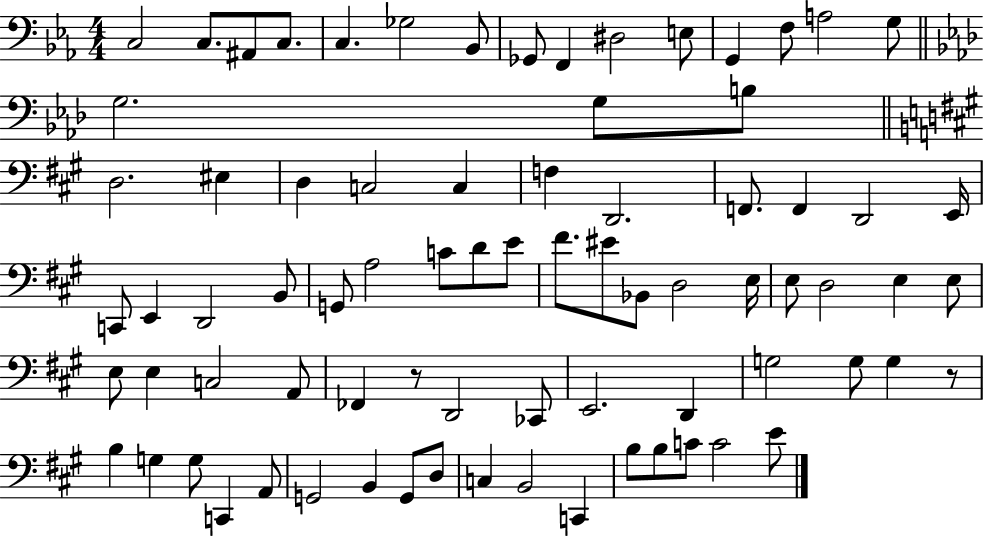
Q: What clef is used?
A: bass